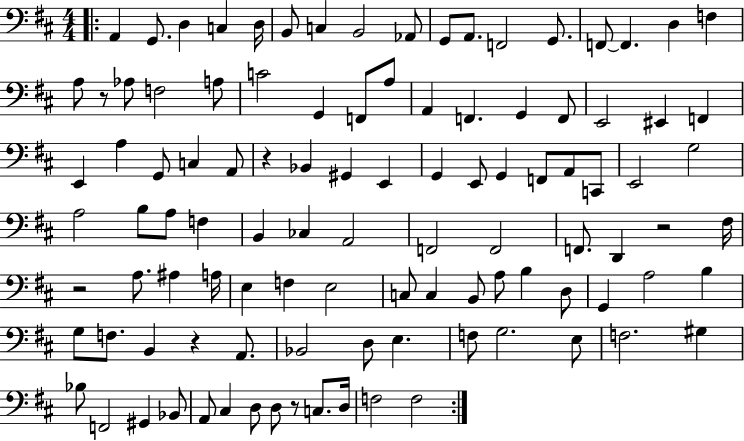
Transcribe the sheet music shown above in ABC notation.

X:1
T:
M:4/4
L:1/8
K:D clef=bass
|: A,,2 G,,3/2 D,2 =C,2 D,/2 | B,, =C,2 B,,4 _A,, | G,, A,,3/2 =F,,4 G,,3/2 | =F,,- =F,,3 D,2 =F,2 |
A, z _A, =F,4 =A, | =C4 G,,2 =F,, A, | A,,2 =F,,3 G,,2 =F,, | E,,4 ^E,,2 =F,,2 |
E,,2 A,2 G,, =C,2 A,, | z2 _B,,2 ^G,,2 E,,2 | G,,2 E,, G,,2 =F,, A,, =C,, | E,,4 G,4 |
A,4 B, A, =F,2 | B,,2 _C,2 A,,4 | =F,,4 =F,,4 | =F,,3/2 D,,2 z4 ^F,/2 |
z4 A,3/2 ^A,2 =A,/2 | E,2 =F,2 E,4 | =C, =C,2 B,, A, B,2 D, | G,,2 A,4 B,2 |
G, =F,3/2 B,,2 z2 A,,3/2 | _B,,4 D, E,3 | =F, G,6 E, | =F,6 ^G,2 |
_B, =F,,4 ^G,,2 _B,, | A,, C,2 D, D, z =C,3/2 D,/2 | =F,4 =F,4 :|